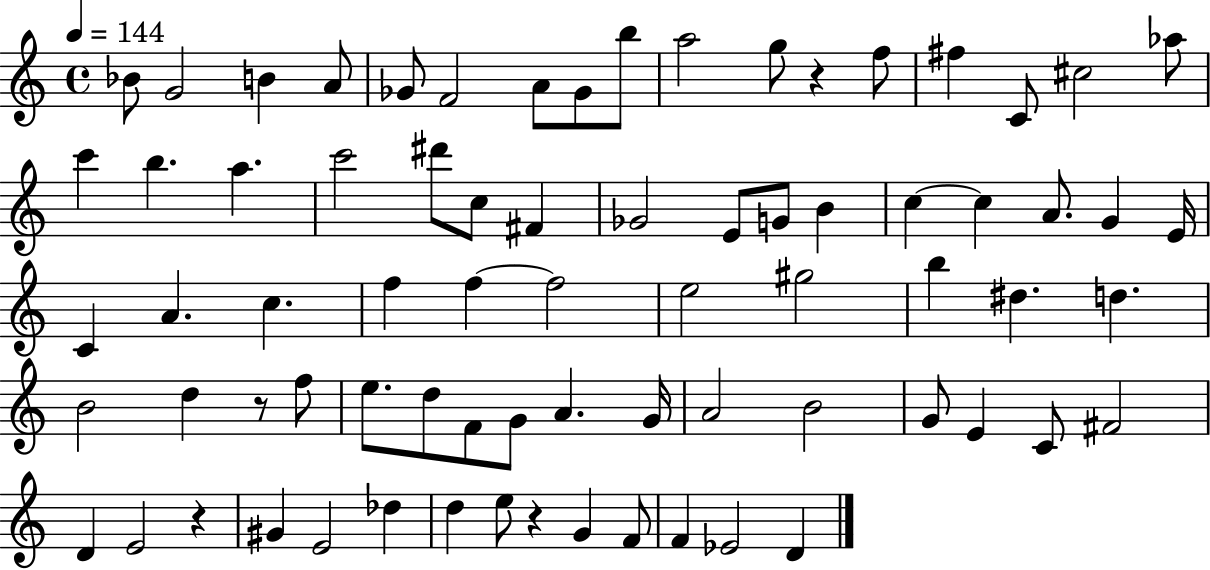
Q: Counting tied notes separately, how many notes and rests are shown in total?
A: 74